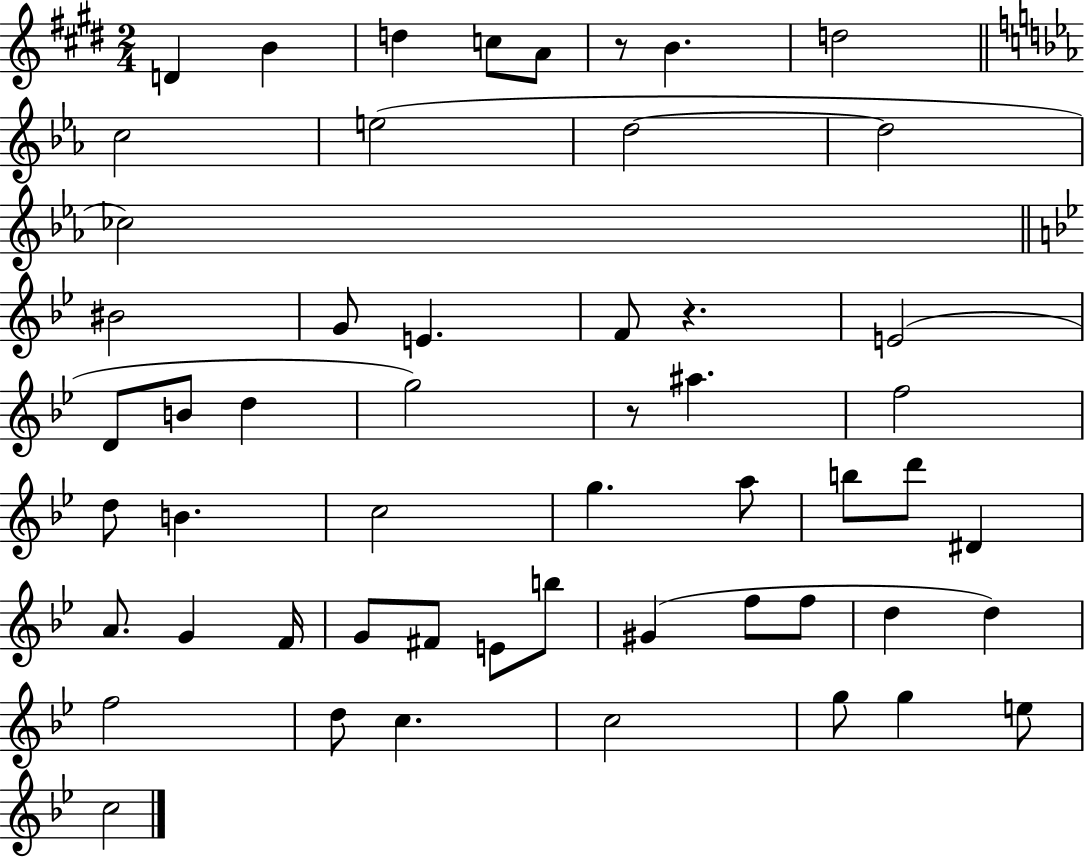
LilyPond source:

{
  \clef treble
  \numericTimeSignature
  \time 2/4
  \key e \major
  d'4 b'4 | d''4 c''8 a'8 | r8 b'4. | d''2 | \break \bar "||" \break \key ees \major c''2 | e''2( | d''2~ | d''2 | \break ces''2) | \bar "||" \break \key g \minor bis'2 | g'8 e'4. | f'8 r4. | e'2( | \break d'8 b'8 d''4 | g''2) | r8 ais''4. | f''2 | \break d''8 b'4. | c''2 | g''4. a''8 | b''8 d'''8 dis'4 | \break a'8. g'4 f'16 | g'8 fis'8 e'8 b''8 | gis'4( f''8 f''8 | d''4 d''4) | \break f''2 | d''8 c''4. | c''2 | g''8 g''4 e''8 | \break c''2 | \bar "|."
}